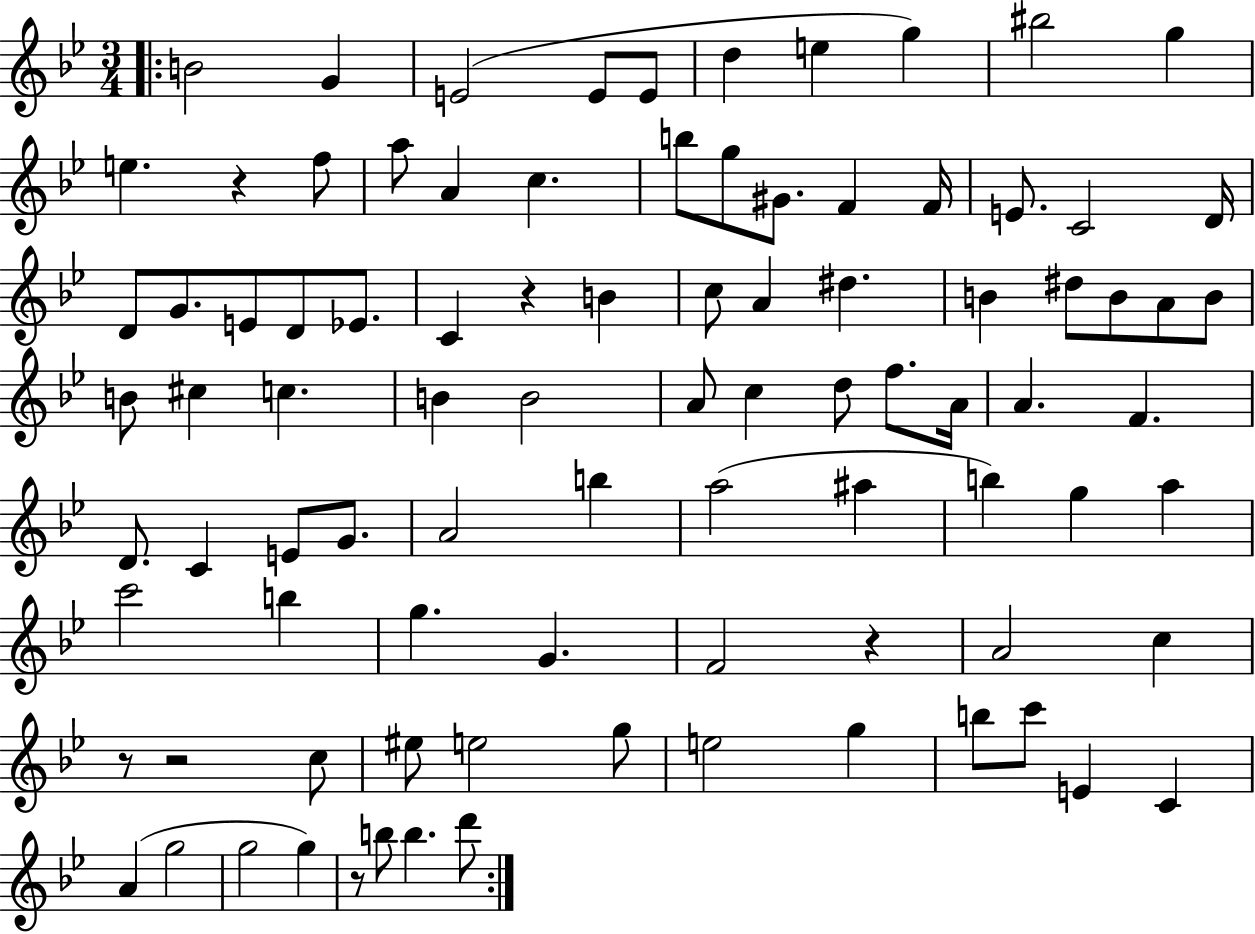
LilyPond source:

{
  \clef treble
  \numericTimeSignature
  \time 3/4
  \key bes \major
  \repeat volta 2 { \bar ".|:" b'2 g'4 | e'2( e'8 e'8 | d''4 e''4 g''4) | bis''2 g''4 | \break e''4. r4 f''8 | a''8 a'4 c''4. | b''8 g''8 gis'8. f'4 f'16 | e'8. c'2 d'16 | \break d'8 g'8. e'8 d'8 ees'8. | c'4 r4 b'4 | c''8 a'4 dis''4. | b'4 dis''8 b'8 a'8 b'8 | \break b'8 cis''4 c''4. | b'4 b'2 | a'8 c''4 d''8 f''8. a'16 | a'4. f'4. | \break d'8. c'4 e'8 g'8. | a'2 b''4 | a''2( ais''4 | b''4) g''4 a''4 | \break c'''2 b''4 | g''4. g'4. | f'2 r4 | a'2 c''4 | \break r8 r2 c''8 | eis''8 e''2 g''8 | e''2 g''4 | b''8 c'''8 e'4 c'4 | \break a'4( g''2 | g''2 g''4) | r8 b''8 b''4. d'''8 | }
}